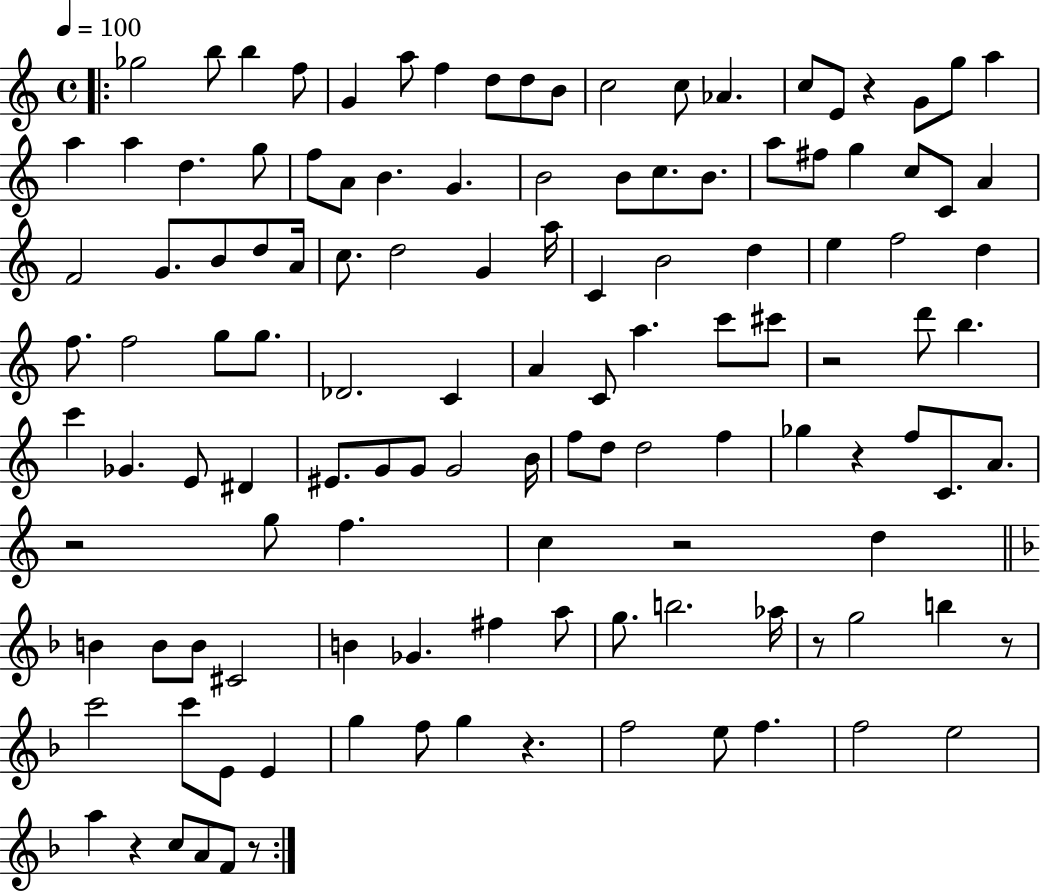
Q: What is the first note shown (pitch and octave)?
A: Gb5